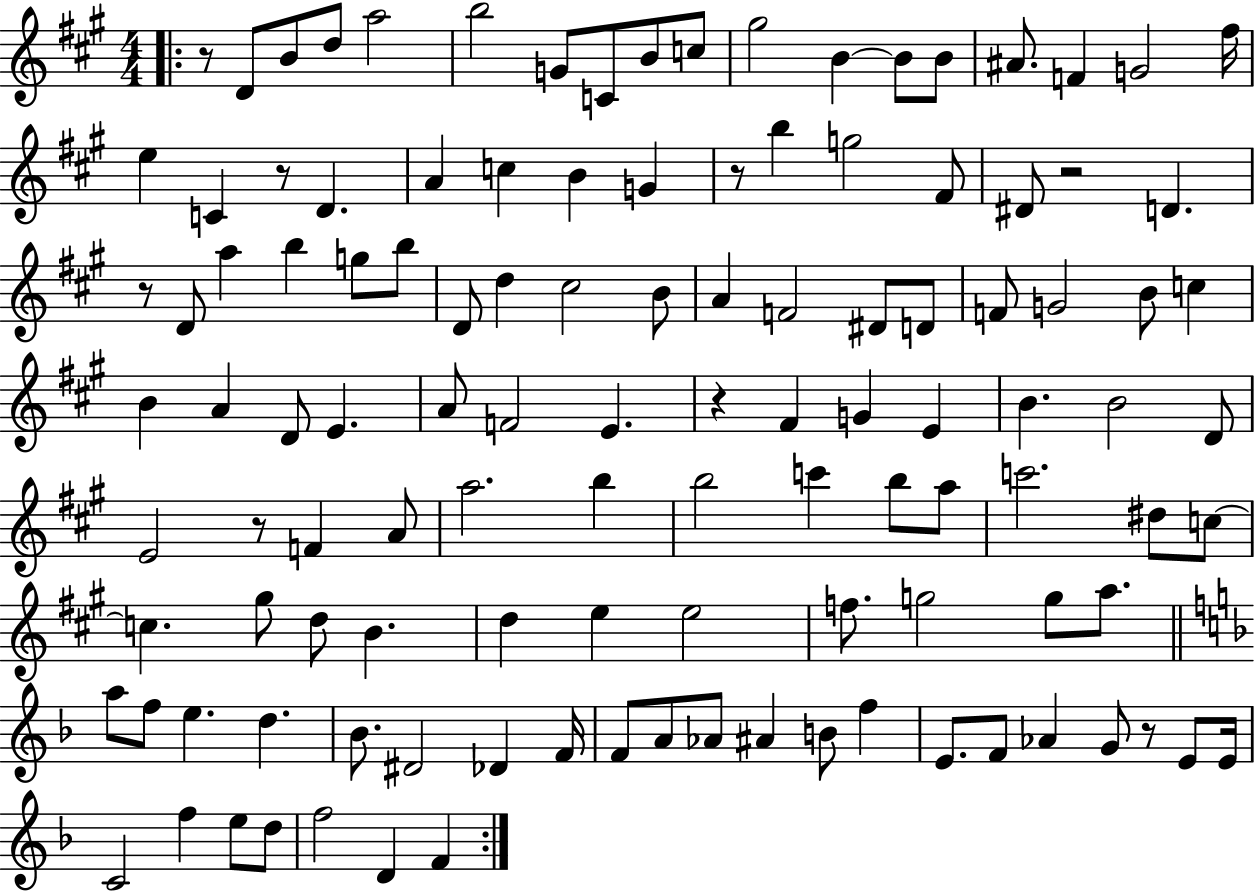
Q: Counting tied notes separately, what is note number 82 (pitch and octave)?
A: A5